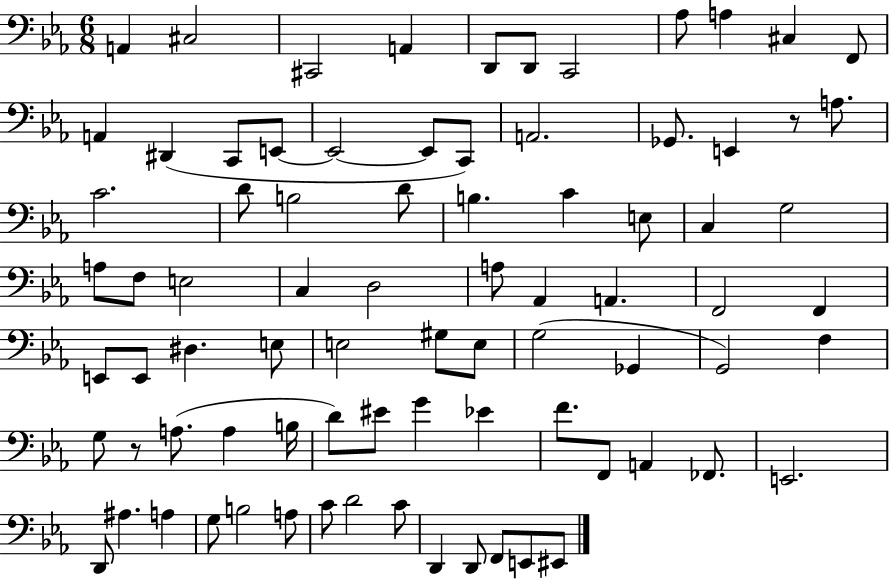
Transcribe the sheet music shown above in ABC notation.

X:1
T:
M:6/8
L:1/8
K:Eb clef=bass
=A,,2 ^C,4 | ^C,,4 =A,,2 | D,, D,, C,,4 | A, =A,2 ^C,2 F,, |
=A,,2 (^D,,2 C,, =E,,- | =E,,4- =E,, C,,) | =A,,6 | _G,,3/2 =E,,2 z =A,3/2 |
C6 | D =B,4 D | =B,3 C2 =E, | C,2 G,4 |
=A, F, =E,4 | C,2 D,4 | =A, _A,,2 =A,,3 | F,,4 F,,2 |
=E,, =E,, ^D,3 =E, | =E,4 ^G, =E, | (G,4 _G,,2 | G,,4) F,2 |
G, z (=A,3/2 =A,2 =B,/2 | D) ^E G2 _E2 | F3/2 F,, =A,,2 _F,,3/2 | =E,,6 |
D,, ^A,3 =A,2 | G, =B,4 =A, | C D4 C | D,,2 D,, F,, =E,, ^E,, |]